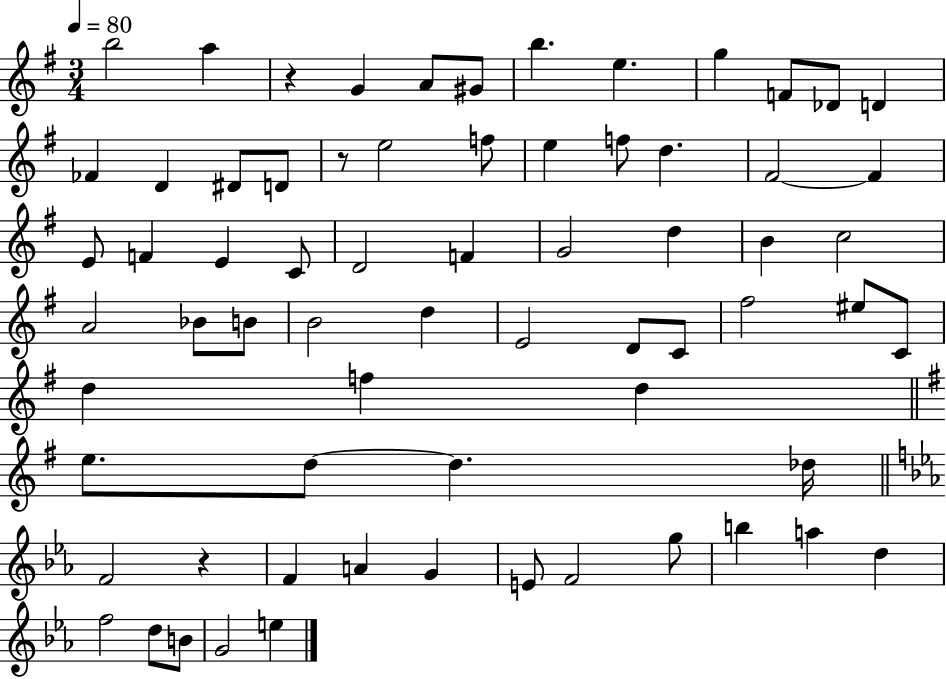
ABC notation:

X:1
T:
M:3/4
L:1/8
Q:1/4=80
K:G
b4 a2 | z2 G2 A ^G | b3 e3 | g2 =F _D =D2 |
_F2 D2 ^D =D | z e4 =f | e2 =f d3 | F4- F2 |
E =F2 E2 C | D4 =F2 | G4 d2 | B2 c4 |
A4 _B =B | B4 d2 | E4 D C | f4 ^e C |
d2 =f2 d2 ||
K:Em
e3/2 d- d3 _d/2 ||
K:Eb
F4 z2 | F2 =A2 G2 | =E F4 g | =b2 =a2 d2 |
f4 d =B | G4 =e2 |]